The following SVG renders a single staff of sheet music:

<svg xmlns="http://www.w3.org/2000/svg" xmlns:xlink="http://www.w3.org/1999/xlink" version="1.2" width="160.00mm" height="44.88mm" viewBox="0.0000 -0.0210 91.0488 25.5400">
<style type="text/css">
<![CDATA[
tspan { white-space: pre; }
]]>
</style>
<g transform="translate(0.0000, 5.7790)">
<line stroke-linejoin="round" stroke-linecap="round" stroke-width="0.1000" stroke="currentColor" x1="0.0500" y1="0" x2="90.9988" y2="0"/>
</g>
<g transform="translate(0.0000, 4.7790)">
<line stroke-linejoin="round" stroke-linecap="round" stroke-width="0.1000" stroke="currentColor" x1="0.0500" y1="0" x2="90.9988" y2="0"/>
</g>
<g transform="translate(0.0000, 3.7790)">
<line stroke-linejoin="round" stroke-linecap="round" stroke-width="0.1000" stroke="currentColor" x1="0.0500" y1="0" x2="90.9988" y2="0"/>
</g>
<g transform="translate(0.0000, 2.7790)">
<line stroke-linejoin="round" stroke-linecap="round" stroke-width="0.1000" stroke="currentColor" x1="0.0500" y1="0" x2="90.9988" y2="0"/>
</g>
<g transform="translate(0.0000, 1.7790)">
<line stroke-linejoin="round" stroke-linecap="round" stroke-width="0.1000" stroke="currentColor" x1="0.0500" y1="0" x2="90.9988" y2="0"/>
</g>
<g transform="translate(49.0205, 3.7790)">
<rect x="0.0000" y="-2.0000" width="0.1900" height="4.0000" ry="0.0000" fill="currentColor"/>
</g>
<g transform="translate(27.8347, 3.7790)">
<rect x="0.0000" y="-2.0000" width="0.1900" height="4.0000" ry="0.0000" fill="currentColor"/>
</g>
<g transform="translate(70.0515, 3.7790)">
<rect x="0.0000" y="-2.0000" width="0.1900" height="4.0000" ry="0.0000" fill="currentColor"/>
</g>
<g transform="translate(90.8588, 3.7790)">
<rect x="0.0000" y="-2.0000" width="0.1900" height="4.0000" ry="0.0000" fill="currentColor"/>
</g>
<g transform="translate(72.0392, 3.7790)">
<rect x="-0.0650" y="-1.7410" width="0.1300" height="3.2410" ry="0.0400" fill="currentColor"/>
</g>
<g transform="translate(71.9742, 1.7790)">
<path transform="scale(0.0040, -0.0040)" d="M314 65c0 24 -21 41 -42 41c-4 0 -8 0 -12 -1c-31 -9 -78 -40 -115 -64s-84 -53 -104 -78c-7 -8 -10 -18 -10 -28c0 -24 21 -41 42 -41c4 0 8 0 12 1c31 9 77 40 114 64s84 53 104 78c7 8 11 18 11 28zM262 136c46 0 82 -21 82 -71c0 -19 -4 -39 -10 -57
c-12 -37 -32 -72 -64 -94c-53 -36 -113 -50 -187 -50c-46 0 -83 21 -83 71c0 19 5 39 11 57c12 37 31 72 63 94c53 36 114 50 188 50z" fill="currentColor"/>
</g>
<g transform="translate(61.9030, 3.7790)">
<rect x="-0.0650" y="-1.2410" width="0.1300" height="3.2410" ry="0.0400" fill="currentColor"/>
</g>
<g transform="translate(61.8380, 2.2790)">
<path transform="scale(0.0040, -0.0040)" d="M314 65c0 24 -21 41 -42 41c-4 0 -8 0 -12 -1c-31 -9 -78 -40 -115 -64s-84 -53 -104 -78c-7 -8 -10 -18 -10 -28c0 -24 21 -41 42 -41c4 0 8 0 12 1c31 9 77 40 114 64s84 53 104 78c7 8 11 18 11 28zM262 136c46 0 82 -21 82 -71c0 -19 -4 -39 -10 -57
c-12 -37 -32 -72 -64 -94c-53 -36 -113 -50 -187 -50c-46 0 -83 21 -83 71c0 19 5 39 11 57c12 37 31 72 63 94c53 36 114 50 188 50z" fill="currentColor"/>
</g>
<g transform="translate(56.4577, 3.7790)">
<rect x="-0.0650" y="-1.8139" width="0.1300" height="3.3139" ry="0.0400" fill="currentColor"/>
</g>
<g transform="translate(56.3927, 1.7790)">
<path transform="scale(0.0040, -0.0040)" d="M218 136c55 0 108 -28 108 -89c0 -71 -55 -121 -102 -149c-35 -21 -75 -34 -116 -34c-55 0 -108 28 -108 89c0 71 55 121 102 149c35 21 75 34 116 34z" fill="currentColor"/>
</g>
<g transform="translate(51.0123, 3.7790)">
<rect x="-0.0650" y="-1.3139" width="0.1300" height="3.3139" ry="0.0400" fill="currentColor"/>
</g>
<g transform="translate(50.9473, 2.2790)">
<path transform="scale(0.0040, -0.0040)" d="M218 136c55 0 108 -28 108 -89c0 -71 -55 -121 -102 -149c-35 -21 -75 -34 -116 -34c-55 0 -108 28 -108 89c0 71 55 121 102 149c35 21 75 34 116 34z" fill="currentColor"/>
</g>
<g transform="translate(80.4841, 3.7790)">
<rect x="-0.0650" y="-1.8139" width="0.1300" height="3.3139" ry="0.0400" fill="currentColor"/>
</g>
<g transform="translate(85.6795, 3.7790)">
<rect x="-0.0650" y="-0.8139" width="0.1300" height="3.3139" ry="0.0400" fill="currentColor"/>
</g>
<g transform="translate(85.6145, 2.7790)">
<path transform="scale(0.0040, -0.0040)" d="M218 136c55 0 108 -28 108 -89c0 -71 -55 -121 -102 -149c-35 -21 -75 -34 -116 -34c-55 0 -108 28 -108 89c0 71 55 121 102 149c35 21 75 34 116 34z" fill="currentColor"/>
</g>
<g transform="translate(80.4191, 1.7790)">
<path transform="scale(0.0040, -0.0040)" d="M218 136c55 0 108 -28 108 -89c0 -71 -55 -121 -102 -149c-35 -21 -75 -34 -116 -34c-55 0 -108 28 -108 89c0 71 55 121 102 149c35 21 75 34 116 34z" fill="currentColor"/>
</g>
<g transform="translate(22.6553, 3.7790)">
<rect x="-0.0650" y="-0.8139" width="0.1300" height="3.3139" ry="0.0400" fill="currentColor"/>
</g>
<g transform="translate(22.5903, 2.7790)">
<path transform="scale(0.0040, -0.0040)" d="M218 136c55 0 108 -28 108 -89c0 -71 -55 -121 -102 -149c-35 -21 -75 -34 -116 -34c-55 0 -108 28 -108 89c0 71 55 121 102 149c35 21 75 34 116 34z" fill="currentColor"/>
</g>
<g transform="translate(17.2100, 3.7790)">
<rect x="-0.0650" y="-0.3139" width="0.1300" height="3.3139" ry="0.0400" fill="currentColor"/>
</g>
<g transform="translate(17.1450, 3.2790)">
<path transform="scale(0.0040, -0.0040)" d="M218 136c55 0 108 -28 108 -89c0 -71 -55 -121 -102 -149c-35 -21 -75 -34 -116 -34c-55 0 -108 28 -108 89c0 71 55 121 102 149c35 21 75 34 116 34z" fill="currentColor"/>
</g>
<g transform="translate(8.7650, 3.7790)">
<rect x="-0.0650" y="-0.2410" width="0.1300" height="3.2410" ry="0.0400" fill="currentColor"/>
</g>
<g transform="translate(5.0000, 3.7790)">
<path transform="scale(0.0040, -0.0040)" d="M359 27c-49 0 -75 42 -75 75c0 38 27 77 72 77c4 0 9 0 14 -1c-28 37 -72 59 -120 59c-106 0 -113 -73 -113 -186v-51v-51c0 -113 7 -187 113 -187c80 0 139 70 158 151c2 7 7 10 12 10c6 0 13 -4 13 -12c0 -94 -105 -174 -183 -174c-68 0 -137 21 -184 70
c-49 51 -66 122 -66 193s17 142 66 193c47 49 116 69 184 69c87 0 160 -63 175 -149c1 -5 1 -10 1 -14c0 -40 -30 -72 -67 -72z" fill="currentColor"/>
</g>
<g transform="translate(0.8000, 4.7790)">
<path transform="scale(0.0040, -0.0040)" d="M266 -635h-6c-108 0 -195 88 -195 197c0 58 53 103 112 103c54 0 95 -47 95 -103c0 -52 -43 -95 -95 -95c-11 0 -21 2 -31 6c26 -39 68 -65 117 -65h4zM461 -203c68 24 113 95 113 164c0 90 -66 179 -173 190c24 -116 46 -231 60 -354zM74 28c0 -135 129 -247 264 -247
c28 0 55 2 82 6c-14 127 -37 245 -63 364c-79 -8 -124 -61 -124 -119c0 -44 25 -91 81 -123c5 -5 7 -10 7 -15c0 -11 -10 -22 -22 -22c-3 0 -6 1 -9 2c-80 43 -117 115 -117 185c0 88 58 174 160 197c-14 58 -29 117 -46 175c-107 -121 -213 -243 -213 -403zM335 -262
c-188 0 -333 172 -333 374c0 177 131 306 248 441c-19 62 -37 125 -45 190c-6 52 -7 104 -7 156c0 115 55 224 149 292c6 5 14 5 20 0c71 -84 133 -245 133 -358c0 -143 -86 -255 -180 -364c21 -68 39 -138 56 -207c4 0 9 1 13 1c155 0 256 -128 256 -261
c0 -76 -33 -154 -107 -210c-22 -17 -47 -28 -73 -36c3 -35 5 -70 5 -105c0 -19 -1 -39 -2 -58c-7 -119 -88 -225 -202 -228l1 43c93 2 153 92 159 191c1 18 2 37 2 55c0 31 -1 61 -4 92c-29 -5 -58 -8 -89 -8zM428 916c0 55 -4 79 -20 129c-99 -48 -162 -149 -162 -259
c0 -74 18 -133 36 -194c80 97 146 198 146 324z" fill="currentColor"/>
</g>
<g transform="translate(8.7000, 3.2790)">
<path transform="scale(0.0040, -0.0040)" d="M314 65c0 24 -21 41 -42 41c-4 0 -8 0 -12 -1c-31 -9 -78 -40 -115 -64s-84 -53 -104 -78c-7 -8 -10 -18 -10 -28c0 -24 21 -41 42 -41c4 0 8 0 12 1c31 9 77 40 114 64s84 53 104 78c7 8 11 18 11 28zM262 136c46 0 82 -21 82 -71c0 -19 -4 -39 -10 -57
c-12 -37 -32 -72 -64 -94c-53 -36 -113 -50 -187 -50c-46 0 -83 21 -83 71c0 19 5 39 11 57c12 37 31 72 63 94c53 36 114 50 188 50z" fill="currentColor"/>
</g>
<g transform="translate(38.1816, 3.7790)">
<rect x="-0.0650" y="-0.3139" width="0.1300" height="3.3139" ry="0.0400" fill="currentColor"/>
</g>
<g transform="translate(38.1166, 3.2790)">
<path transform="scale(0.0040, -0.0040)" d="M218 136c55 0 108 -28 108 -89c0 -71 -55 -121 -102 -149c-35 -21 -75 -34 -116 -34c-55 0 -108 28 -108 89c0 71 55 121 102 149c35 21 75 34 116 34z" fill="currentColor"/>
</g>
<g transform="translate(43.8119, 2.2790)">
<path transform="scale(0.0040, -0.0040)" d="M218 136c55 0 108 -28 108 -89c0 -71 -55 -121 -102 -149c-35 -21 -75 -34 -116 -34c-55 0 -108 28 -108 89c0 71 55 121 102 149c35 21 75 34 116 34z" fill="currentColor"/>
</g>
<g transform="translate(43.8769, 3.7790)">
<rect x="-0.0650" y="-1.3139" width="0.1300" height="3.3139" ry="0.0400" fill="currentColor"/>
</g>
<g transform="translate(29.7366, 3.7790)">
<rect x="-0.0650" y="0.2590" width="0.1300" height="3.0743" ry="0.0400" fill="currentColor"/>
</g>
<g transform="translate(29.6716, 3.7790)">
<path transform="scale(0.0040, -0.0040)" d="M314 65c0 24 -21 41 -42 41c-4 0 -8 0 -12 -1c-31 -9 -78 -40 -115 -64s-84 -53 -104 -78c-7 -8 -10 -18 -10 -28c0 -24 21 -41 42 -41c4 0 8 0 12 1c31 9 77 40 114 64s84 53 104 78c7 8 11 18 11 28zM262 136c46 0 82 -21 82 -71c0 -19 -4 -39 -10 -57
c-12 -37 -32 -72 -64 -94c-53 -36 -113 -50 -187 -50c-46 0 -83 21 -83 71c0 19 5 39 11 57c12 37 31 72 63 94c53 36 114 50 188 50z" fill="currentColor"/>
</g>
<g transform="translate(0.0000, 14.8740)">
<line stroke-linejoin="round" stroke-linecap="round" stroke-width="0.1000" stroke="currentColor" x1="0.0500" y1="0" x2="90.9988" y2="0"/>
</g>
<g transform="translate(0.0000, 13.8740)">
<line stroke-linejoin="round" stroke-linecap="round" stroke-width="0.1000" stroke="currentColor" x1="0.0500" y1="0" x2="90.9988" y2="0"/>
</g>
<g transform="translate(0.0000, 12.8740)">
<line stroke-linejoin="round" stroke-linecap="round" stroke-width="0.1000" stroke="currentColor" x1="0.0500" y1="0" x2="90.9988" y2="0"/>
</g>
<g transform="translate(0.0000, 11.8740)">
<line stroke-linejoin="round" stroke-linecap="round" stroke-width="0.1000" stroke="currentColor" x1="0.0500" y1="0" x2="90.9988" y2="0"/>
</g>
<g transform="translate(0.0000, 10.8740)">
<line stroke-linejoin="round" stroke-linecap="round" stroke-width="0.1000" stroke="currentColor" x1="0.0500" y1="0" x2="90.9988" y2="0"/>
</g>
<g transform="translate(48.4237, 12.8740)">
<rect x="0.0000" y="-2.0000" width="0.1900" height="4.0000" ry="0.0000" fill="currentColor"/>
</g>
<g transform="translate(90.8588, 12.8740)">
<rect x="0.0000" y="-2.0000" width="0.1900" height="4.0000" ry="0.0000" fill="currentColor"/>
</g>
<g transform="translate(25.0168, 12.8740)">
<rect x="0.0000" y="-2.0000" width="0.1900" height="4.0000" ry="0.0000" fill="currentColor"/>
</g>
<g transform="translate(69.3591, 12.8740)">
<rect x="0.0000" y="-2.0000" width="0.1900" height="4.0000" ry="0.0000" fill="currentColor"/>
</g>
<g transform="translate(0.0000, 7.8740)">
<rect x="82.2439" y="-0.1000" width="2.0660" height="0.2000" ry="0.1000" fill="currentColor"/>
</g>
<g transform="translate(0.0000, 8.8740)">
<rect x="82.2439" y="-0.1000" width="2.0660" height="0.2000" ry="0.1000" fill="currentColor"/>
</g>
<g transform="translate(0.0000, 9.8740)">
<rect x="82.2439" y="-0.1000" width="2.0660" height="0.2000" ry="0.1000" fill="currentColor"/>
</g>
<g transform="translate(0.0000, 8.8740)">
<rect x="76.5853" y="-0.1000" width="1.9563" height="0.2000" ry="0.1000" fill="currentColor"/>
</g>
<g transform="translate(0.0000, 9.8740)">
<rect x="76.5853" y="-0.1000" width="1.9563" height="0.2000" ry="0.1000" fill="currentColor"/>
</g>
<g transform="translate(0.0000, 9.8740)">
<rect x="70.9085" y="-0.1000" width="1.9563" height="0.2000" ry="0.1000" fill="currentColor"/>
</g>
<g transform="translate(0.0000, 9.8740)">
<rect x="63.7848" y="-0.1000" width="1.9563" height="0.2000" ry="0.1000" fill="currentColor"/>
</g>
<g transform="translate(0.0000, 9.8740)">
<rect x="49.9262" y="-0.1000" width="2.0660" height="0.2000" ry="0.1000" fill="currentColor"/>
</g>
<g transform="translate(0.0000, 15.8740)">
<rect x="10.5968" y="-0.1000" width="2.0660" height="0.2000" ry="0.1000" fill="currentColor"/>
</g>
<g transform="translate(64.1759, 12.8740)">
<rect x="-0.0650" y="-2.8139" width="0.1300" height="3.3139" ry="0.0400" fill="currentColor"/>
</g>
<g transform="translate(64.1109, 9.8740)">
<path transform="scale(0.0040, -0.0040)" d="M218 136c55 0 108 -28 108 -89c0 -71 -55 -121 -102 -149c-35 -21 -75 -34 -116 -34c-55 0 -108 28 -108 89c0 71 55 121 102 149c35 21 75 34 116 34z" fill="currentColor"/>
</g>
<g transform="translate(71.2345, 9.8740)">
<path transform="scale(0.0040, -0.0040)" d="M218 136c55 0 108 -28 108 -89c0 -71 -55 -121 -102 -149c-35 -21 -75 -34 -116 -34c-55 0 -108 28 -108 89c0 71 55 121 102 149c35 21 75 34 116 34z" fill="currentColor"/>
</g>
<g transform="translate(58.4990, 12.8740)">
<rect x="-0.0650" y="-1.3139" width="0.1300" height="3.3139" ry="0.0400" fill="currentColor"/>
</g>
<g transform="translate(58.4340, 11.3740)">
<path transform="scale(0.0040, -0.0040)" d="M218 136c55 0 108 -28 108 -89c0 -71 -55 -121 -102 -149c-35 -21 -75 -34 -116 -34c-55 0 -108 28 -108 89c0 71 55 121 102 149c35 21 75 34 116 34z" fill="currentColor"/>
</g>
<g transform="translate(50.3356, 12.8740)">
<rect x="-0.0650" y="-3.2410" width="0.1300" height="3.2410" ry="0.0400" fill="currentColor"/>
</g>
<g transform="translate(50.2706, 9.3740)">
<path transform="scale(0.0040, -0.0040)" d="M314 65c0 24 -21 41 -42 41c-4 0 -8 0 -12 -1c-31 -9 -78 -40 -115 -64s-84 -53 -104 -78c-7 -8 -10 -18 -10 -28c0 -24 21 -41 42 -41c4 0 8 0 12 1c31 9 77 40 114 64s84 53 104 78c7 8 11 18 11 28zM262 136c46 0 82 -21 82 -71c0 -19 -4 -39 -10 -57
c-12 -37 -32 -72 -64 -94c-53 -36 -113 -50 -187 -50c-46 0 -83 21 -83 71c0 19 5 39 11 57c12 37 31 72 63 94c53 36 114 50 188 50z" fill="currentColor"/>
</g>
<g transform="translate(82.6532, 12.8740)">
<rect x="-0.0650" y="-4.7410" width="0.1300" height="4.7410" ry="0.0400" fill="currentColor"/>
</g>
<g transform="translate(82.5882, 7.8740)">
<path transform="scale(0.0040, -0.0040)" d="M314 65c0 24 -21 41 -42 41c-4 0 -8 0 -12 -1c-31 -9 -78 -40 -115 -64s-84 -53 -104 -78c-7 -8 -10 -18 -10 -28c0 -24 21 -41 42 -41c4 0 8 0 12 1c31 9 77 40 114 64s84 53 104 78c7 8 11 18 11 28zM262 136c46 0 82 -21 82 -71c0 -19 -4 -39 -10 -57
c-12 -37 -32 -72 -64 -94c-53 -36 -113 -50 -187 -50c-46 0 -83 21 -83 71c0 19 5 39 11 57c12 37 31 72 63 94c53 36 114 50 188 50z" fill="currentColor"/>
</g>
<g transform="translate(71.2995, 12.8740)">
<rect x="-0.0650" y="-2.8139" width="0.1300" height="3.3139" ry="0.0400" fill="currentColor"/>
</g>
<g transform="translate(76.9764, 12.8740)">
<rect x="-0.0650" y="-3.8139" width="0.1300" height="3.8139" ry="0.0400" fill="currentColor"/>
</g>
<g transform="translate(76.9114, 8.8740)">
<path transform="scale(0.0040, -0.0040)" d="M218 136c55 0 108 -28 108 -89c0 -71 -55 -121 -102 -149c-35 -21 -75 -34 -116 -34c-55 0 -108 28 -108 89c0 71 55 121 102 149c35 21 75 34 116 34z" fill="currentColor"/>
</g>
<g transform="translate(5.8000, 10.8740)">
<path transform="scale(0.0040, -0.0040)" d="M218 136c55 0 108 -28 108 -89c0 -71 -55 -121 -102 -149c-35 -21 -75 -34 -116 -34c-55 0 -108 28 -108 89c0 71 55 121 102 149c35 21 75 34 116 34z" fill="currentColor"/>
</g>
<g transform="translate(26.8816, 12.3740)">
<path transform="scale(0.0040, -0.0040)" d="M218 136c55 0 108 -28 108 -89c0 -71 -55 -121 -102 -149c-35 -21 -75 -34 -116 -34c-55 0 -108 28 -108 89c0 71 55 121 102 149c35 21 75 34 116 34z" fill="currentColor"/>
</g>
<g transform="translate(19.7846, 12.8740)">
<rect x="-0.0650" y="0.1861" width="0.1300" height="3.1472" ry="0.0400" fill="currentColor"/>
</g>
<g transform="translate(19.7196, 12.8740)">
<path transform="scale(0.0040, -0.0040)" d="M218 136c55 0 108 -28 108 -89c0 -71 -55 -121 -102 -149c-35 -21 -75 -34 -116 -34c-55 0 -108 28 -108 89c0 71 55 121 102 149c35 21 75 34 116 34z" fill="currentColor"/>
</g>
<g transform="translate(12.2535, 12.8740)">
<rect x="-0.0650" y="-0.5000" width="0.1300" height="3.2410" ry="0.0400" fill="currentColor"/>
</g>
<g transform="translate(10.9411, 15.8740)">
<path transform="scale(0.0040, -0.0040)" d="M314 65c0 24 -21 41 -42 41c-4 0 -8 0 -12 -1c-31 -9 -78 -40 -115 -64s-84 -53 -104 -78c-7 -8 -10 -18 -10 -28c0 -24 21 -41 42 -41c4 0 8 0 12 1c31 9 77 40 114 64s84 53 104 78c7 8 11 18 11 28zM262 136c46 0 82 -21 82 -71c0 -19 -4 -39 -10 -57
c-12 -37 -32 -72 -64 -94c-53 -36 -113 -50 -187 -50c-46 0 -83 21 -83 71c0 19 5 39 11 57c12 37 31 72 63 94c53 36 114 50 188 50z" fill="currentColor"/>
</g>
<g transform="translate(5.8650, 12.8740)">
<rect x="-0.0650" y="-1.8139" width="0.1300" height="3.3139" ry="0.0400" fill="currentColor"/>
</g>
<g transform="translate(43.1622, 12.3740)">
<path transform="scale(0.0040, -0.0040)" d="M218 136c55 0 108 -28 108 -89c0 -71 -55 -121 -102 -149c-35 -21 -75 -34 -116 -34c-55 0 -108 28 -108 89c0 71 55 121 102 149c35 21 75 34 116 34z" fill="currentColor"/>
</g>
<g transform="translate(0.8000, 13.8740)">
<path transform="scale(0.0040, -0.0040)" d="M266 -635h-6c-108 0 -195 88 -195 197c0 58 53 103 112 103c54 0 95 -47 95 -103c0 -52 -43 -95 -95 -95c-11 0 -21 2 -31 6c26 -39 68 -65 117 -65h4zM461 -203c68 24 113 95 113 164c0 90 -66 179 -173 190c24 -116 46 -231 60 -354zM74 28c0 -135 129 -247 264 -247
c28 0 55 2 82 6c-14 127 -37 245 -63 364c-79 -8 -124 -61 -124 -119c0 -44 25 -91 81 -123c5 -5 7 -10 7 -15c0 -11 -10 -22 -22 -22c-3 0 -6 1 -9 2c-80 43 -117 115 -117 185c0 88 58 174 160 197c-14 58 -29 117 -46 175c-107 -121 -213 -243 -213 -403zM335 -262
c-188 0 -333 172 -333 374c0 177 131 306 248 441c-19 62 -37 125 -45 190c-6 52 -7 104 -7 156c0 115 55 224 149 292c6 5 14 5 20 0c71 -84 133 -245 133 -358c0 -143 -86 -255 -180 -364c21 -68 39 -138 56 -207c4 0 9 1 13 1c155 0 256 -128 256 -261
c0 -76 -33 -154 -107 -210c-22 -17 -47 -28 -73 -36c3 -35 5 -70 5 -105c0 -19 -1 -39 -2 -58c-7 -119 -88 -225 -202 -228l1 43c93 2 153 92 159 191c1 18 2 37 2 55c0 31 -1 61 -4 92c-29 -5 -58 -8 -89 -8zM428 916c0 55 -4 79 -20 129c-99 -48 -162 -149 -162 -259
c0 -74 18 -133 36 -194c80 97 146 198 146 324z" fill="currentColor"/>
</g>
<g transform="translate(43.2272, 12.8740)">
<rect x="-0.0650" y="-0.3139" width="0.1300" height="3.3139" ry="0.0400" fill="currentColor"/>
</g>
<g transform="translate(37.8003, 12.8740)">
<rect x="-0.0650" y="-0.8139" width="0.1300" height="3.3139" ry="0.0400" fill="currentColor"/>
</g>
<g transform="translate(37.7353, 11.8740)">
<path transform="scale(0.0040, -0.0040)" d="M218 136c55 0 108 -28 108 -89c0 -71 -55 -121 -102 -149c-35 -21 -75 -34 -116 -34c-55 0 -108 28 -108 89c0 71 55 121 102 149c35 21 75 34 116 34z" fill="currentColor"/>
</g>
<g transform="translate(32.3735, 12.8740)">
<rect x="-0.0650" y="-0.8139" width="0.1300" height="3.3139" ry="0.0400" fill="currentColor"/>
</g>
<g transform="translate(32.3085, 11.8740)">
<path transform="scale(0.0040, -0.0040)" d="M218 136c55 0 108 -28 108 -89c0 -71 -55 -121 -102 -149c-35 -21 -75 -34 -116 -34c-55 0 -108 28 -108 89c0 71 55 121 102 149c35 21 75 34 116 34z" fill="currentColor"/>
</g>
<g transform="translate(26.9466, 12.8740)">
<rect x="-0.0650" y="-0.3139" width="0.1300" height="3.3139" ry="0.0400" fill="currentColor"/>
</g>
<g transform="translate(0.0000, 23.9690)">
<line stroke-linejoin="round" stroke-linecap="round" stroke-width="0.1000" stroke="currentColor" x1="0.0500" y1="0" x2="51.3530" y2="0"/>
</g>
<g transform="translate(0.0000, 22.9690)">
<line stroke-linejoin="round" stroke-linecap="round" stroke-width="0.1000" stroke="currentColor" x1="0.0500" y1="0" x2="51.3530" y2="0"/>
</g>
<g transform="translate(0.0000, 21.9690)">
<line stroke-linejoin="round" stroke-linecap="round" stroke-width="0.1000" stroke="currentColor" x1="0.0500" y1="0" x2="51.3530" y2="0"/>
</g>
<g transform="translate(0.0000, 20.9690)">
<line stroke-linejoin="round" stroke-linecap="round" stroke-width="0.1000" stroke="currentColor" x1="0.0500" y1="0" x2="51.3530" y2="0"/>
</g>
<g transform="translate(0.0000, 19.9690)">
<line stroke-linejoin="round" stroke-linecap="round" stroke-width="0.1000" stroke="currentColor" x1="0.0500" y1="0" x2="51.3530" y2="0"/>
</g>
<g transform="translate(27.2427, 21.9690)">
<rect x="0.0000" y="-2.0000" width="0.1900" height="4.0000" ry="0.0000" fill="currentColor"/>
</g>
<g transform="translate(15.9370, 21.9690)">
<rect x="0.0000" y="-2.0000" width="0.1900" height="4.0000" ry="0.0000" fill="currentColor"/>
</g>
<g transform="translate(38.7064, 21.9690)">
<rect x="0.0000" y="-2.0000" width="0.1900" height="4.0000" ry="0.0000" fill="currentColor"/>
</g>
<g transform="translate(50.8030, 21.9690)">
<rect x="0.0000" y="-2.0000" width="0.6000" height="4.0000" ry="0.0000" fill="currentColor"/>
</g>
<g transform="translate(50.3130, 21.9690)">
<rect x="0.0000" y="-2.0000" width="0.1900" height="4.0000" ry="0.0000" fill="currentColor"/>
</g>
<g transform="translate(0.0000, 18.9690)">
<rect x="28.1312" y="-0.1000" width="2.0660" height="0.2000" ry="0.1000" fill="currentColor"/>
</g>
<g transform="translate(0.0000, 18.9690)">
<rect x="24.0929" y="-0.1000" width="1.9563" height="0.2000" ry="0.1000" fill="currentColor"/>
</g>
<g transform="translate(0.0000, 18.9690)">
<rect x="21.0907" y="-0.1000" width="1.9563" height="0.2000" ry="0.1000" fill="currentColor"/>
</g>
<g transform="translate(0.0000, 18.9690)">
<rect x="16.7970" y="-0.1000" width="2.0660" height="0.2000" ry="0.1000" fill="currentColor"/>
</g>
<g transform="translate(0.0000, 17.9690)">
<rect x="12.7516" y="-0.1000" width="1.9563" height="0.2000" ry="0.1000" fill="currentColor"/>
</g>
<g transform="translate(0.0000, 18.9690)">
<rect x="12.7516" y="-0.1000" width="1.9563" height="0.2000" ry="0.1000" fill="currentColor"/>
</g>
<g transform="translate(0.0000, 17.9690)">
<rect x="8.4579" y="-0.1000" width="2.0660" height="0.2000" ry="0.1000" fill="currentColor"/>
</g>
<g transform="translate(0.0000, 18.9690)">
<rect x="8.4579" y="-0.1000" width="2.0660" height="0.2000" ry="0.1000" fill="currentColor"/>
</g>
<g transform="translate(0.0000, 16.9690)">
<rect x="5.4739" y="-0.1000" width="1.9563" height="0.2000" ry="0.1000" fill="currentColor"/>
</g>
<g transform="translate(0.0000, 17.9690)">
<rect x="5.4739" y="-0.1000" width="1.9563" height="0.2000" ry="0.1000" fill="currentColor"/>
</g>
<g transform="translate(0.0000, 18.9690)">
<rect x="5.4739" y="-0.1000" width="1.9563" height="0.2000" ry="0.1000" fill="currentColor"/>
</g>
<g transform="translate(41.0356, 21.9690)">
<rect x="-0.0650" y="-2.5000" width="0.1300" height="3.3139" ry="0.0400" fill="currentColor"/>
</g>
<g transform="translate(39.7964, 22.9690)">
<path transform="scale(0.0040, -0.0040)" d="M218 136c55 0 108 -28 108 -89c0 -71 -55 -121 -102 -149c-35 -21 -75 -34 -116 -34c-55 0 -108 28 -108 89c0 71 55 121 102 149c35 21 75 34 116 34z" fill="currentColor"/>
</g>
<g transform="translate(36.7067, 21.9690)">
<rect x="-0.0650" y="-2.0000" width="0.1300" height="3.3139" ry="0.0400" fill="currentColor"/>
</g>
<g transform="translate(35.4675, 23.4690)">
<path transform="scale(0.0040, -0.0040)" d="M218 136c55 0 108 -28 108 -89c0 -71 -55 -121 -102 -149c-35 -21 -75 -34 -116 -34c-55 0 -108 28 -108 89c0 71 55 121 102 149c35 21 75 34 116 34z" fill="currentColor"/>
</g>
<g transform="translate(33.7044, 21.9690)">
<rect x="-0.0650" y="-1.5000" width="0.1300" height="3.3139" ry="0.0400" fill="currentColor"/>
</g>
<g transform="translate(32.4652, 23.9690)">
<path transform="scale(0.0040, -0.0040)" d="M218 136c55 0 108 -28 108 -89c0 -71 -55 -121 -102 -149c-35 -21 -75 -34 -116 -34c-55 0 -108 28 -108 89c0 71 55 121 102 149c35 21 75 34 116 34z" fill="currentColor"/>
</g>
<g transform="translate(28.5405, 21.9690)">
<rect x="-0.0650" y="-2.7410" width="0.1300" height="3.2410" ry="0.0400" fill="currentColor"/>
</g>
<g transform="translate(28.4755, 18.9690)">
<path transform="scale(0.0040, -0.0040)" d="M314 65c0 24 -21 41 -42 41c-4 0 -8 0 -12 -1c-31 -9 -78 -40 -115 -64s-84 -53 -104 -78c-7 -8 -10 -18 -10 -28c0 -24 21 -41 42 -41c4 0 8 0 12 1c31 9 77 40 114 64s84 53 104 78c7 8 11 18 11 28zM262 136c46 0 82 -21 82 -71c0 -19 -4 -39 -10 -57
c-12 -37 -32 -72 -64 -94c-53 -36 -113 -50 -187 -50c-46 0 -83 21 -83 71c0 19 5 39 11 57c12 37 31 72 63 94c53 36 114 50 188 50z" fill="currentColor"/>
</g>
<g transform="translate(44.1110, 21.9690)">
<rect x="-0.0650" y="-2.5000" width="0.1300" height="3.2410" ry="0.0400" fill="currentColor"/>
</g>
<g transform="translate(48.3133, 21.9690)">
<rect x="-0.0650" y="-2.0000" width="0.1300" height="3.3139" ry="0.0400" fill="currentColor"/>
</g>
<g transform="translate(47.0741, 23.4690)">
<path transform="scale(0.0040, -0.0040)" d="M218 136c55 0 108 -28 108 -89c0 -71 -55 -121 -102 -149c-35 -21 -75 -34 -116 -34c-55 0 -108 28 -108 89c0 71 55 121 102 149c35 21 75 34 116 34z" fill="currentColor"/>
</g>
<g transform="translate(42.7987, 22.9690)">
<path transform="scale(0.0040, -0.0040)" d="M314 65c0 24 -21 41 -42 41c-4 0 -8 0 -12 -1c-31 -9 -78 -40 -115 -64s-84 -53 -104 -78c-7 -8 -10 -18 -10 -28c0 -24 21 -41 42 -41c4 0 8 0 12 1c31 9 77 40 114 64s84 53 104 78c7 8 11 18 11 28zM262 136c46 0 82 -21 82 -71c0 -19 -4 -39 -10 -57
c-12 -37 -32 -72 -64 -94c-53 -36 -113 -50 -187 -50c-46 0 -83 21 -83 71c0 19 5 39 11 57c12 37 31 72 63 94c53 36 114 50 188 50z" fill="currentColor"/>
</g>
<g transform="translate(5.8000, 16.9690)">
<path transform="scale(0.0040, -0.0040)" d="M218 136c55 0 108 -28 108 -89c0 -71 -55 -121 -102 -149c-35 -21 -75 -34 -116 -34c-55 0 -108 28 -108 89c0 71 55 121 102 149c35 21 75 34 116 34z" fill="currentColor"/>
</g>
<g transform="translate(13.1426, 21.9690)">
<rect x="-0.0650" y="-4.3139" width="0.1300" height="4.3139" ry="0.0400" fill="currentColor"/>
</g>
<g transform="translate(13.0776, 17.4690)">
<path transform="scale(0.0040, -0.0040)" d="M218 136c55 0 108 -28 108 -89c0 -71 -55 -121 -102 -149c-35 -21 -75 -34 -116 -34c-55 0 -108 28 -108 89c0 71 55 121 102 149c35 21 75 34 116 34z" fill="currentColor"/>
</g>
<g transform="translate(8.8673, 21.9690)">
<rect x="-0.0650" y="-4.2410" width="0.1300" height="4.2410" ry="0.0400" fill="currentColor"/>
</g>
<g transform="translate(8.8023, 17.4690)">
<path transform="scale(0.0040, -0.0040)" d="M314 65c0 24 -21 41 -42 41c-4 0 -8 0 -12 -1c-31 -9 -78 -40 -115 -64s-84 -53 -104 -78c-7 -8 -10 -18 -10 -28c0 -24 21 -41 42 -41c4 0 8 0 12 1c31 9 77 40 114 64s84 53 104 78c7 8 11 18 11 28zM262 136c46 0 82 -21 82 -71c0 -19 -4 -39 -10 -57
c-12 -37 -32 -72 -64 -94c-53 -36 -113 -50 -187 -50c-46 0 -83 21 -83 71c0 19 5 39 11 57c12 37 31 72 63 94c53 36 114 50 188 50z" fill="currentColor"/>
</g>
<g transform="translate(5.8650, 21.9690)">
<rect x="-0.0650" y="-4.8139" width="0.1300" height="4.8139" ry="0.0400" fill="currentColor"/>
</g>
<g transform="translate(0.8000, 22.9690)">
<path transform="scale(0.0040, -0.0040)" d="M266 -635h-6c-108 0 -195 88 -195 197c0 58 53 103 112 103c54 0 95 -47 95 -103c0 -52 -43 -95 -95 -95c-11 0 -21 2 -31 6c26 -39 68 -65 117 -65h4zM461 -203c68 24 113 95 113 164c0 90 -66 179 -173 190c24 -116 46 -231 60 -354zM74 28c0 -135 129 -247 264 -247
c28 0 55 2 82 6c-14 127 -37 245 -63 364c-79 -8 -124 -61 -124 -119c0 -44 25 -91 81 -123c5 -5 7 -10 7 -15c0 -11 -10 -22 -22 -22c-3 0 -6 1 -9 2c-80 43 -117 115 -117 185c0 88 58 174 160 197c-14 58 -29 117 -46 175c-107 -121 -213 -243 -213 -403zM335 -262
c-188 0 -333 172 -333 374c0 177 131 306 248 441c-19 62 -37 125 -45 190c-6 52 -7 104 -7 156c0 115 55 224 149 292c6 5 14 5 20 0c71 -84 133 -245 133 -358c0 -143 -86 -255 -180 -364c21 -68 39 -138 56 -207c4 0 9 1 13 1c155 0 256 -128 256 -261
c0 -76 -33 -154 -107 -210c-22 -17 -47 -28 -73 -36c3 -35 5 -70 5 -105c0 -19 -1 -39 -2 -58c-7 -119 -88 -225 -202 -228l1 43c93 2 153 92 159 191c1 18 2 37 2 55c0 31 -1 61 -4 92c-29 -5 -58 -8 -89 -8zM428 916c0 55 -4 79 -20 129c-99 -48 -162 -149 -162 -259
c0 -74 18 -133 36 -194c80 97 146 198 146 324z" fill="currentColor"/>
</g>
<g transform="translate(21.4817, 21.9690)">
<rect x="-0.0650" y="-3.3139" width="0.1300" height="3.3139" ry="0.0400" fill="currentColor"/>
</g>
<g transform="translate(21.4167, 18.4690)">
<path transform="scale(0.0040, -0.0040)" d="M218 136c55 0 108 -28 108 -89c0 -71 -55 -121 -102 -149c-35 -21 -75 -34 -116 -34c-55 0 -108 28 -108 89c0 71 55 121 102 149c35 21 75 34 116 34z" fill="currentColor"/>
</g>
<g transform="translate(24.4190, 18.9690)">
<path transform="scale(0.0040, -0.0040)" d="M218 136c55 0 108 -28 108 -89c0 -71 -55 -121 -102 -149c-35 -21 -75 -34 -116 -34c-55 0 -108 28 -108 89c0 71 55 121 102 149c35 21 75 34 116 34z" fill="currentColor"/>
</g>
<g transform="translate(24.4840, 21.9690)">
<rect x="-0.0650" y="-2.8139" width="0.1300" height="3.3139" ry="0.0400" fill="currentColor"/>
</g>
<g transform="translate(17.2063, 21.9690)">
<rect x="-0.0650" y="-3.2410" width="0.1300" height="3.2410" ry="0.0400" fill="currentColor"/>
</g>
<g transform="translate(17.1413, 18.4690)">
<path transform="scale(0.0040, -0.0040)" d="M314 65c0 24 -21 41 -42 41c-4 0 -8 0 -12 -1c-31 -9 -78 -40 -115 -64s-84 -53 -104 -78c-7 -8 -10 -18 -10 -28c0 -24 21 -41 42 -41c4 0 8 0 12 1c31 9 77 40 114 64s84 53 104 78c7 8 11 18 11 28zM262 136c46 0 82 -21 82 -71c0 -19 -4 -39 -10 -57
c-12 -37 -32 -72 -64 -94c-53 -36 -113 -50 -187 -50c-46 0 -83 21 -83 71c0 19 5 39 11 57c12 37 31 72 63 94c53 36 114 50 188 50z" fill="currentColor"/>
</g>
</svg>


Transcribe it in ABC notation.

X:1
T:
M:C
L:1/8
K:C
c4 c2 d2 | B4 c2 e2 | e2 f2 e4 | f4 f2 d2 |
f2 C4 B2 | c2 d2 d2 c2 | b4 e2 a2 | a2 c'2 e'4 |
e'2 d'4 d'2 | b4 b2 a2 | a4 E2 F2 | G2 G4 F2 |]